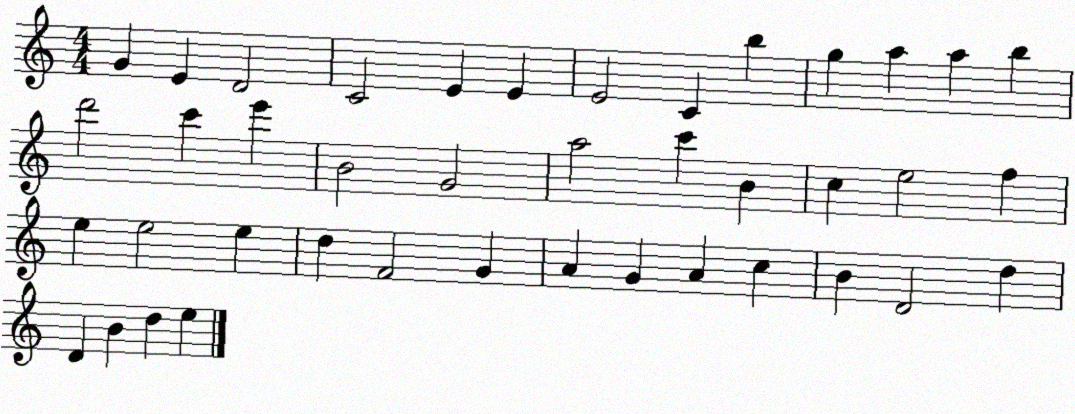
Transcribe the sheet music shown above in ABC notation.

X:1
T:
M:4/4
L:1/8
K:C
G2 E2 D4 | C4 E2 E2 | E4 C2 b2 | g2 a2 a2 b2 |
d'4 c'2 e'2 | B4 G4 | a4 c'2 B2 | c2 e4 f2 |
e2 e4 e2 | d2 F4 G2 | A2 G2 A2 c2 | B2 D4 d2 |
D2 B2 d2 e2 |]